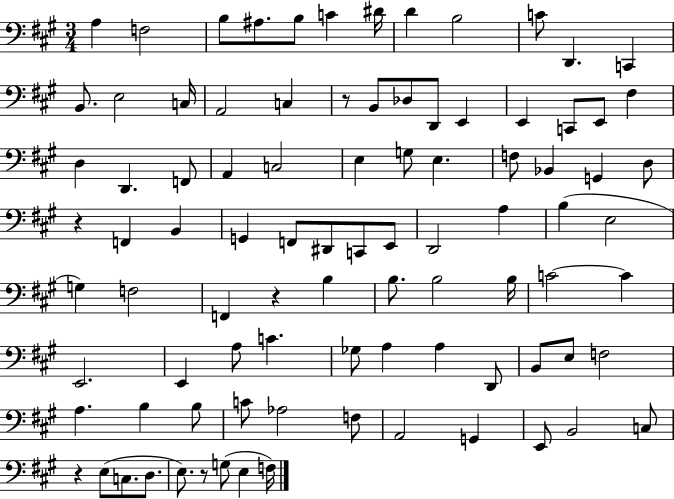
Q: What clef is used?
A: bass